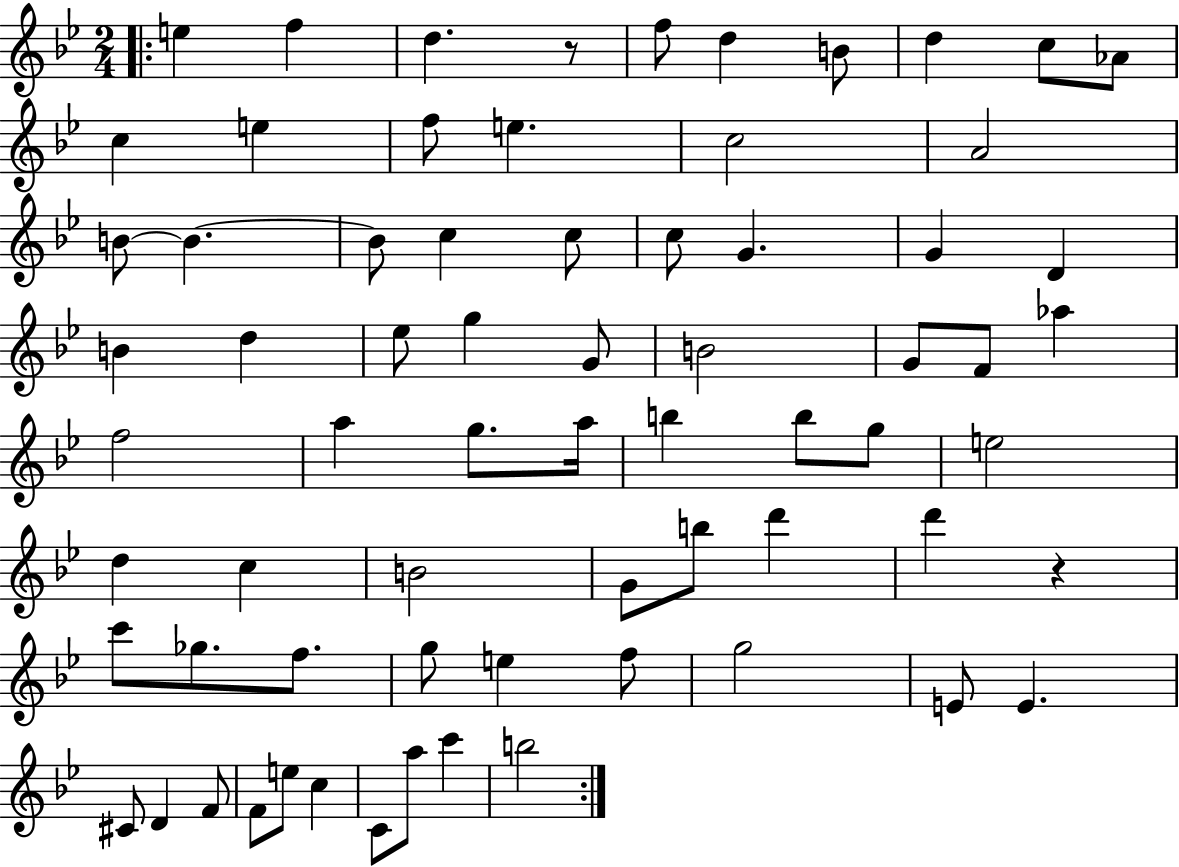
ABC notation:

X:1
T:
M:2/4
L:1/8
K:Bb
|: =e2 f2 | d3 z | f d2 =B | d2 c _A |
c2 =e2 | f =e3 | c4 | A4 |
=B- =B3- | =B c2 c | c G3 | G2 D2 |
=B2 d2 | e g2 G | =B4 | G F _a2 |
f4 | a2 g3/2 a/2 | =b2 =b g | =e4 |
d2 c2 | =B4 | G =b d'2 | d'2 z2 |
c' _g3/2 f3/2 | g =e2 f | g4 | =E =E3 |
^C D2 F | F =e c2 | C a c'2 | =b4 :|